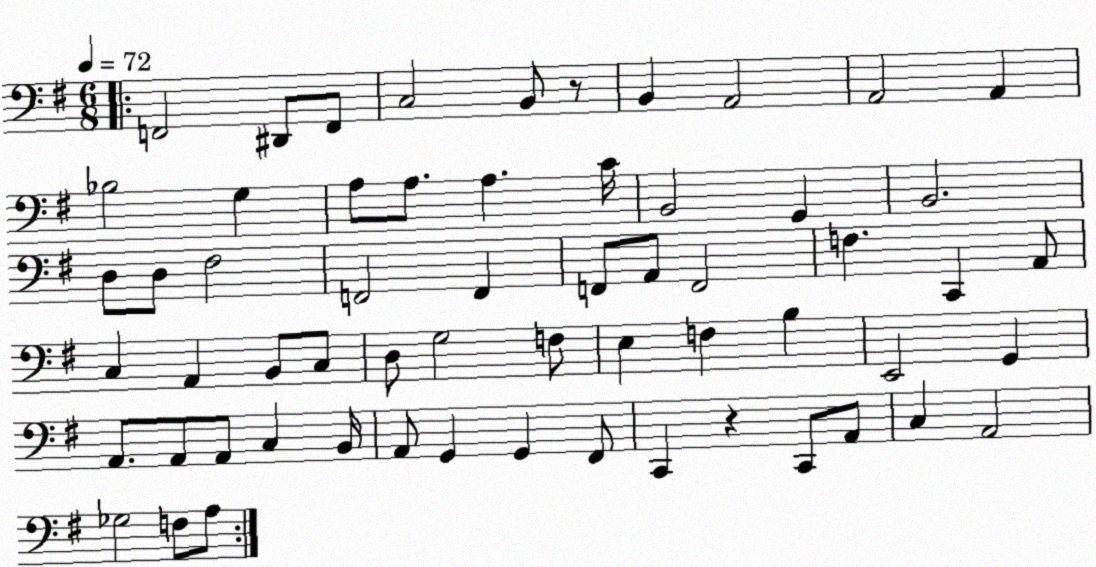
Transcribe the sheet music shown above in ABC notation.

X:1
T:
M:6/8
L:1/8
Q:1/4=72
K:G clef=bass
|: =F,,4 ^D,, =F,, | C,4 B,, z | B,,2 A,,4 | A,,4 A,,2 |
_B,4 G,2 | A, A,3/2 A,3 C/2 | B,,4 G,,2 | B,,6 |
D, D, F,4 | =F,,4 =F,,2 | =F,, A,, =F,,4 | =F,3 C,,2 A,, |
C,2 A,,2 B,, C, | D, G,4 =F, | E,2 =F,2 B,2 | E,,4 G,,2 |
A,,3/2 A,, A,, C,2 B,,/2 | A,, G,,2 G,,2 F,, | C,,2 z2 C,, A,, | C,2 A,,4 |
_G,4 =F, A, :|